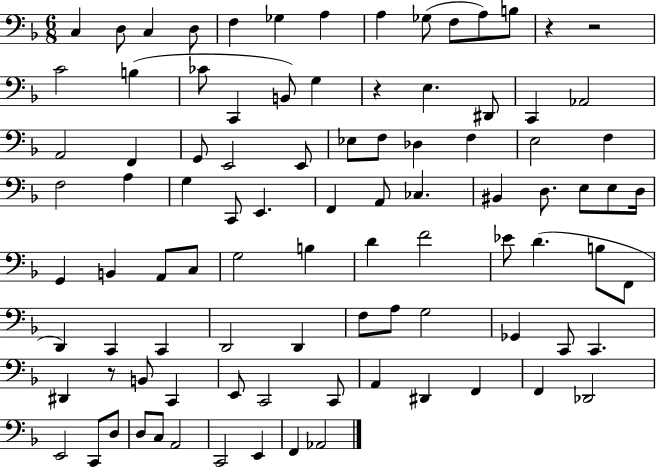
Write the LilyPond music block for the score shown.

{
  \clef bass
  \numericTimeSignature
  \time 6/8
  \key f \major
  c4 d8 c4 d8 | f4 ges4 a4 | a4 ges8( f8 a8) b8 | r4 r2 | \break c'2 b4( | ces'8 c,4 b,8) g4 | r4 e4. dis,8 | c,4 aes,2 | \break a,2 f,4 | g,8 e,2 e,8 | ees8 f8 des4 f4 | e2 f4 | \break f2 a4 | g4 c,8 e,4. | f,4 a,8 ces4. | bis,4 d8. e8 e8 d16 | \break g,4 b,4 a,8 c8 | g2 b4 | d'4 f'2 | ees'8 d'4.( b8 f,8 | \break d,4) c,4 c,4 | d,2 d,4 | f8 a8 g2 | ges,4 c,8 c,4. | \break dis,4 r8 b,8 c,4 | e,8 c,2 c,8 | a,4 dis,4 f,4 | f,4 des,2 | \break e,2 c,8 d8 | d8 c8 a,2 | c,2 e,4 | f,4 aes,2 | \break \bar "|."
}